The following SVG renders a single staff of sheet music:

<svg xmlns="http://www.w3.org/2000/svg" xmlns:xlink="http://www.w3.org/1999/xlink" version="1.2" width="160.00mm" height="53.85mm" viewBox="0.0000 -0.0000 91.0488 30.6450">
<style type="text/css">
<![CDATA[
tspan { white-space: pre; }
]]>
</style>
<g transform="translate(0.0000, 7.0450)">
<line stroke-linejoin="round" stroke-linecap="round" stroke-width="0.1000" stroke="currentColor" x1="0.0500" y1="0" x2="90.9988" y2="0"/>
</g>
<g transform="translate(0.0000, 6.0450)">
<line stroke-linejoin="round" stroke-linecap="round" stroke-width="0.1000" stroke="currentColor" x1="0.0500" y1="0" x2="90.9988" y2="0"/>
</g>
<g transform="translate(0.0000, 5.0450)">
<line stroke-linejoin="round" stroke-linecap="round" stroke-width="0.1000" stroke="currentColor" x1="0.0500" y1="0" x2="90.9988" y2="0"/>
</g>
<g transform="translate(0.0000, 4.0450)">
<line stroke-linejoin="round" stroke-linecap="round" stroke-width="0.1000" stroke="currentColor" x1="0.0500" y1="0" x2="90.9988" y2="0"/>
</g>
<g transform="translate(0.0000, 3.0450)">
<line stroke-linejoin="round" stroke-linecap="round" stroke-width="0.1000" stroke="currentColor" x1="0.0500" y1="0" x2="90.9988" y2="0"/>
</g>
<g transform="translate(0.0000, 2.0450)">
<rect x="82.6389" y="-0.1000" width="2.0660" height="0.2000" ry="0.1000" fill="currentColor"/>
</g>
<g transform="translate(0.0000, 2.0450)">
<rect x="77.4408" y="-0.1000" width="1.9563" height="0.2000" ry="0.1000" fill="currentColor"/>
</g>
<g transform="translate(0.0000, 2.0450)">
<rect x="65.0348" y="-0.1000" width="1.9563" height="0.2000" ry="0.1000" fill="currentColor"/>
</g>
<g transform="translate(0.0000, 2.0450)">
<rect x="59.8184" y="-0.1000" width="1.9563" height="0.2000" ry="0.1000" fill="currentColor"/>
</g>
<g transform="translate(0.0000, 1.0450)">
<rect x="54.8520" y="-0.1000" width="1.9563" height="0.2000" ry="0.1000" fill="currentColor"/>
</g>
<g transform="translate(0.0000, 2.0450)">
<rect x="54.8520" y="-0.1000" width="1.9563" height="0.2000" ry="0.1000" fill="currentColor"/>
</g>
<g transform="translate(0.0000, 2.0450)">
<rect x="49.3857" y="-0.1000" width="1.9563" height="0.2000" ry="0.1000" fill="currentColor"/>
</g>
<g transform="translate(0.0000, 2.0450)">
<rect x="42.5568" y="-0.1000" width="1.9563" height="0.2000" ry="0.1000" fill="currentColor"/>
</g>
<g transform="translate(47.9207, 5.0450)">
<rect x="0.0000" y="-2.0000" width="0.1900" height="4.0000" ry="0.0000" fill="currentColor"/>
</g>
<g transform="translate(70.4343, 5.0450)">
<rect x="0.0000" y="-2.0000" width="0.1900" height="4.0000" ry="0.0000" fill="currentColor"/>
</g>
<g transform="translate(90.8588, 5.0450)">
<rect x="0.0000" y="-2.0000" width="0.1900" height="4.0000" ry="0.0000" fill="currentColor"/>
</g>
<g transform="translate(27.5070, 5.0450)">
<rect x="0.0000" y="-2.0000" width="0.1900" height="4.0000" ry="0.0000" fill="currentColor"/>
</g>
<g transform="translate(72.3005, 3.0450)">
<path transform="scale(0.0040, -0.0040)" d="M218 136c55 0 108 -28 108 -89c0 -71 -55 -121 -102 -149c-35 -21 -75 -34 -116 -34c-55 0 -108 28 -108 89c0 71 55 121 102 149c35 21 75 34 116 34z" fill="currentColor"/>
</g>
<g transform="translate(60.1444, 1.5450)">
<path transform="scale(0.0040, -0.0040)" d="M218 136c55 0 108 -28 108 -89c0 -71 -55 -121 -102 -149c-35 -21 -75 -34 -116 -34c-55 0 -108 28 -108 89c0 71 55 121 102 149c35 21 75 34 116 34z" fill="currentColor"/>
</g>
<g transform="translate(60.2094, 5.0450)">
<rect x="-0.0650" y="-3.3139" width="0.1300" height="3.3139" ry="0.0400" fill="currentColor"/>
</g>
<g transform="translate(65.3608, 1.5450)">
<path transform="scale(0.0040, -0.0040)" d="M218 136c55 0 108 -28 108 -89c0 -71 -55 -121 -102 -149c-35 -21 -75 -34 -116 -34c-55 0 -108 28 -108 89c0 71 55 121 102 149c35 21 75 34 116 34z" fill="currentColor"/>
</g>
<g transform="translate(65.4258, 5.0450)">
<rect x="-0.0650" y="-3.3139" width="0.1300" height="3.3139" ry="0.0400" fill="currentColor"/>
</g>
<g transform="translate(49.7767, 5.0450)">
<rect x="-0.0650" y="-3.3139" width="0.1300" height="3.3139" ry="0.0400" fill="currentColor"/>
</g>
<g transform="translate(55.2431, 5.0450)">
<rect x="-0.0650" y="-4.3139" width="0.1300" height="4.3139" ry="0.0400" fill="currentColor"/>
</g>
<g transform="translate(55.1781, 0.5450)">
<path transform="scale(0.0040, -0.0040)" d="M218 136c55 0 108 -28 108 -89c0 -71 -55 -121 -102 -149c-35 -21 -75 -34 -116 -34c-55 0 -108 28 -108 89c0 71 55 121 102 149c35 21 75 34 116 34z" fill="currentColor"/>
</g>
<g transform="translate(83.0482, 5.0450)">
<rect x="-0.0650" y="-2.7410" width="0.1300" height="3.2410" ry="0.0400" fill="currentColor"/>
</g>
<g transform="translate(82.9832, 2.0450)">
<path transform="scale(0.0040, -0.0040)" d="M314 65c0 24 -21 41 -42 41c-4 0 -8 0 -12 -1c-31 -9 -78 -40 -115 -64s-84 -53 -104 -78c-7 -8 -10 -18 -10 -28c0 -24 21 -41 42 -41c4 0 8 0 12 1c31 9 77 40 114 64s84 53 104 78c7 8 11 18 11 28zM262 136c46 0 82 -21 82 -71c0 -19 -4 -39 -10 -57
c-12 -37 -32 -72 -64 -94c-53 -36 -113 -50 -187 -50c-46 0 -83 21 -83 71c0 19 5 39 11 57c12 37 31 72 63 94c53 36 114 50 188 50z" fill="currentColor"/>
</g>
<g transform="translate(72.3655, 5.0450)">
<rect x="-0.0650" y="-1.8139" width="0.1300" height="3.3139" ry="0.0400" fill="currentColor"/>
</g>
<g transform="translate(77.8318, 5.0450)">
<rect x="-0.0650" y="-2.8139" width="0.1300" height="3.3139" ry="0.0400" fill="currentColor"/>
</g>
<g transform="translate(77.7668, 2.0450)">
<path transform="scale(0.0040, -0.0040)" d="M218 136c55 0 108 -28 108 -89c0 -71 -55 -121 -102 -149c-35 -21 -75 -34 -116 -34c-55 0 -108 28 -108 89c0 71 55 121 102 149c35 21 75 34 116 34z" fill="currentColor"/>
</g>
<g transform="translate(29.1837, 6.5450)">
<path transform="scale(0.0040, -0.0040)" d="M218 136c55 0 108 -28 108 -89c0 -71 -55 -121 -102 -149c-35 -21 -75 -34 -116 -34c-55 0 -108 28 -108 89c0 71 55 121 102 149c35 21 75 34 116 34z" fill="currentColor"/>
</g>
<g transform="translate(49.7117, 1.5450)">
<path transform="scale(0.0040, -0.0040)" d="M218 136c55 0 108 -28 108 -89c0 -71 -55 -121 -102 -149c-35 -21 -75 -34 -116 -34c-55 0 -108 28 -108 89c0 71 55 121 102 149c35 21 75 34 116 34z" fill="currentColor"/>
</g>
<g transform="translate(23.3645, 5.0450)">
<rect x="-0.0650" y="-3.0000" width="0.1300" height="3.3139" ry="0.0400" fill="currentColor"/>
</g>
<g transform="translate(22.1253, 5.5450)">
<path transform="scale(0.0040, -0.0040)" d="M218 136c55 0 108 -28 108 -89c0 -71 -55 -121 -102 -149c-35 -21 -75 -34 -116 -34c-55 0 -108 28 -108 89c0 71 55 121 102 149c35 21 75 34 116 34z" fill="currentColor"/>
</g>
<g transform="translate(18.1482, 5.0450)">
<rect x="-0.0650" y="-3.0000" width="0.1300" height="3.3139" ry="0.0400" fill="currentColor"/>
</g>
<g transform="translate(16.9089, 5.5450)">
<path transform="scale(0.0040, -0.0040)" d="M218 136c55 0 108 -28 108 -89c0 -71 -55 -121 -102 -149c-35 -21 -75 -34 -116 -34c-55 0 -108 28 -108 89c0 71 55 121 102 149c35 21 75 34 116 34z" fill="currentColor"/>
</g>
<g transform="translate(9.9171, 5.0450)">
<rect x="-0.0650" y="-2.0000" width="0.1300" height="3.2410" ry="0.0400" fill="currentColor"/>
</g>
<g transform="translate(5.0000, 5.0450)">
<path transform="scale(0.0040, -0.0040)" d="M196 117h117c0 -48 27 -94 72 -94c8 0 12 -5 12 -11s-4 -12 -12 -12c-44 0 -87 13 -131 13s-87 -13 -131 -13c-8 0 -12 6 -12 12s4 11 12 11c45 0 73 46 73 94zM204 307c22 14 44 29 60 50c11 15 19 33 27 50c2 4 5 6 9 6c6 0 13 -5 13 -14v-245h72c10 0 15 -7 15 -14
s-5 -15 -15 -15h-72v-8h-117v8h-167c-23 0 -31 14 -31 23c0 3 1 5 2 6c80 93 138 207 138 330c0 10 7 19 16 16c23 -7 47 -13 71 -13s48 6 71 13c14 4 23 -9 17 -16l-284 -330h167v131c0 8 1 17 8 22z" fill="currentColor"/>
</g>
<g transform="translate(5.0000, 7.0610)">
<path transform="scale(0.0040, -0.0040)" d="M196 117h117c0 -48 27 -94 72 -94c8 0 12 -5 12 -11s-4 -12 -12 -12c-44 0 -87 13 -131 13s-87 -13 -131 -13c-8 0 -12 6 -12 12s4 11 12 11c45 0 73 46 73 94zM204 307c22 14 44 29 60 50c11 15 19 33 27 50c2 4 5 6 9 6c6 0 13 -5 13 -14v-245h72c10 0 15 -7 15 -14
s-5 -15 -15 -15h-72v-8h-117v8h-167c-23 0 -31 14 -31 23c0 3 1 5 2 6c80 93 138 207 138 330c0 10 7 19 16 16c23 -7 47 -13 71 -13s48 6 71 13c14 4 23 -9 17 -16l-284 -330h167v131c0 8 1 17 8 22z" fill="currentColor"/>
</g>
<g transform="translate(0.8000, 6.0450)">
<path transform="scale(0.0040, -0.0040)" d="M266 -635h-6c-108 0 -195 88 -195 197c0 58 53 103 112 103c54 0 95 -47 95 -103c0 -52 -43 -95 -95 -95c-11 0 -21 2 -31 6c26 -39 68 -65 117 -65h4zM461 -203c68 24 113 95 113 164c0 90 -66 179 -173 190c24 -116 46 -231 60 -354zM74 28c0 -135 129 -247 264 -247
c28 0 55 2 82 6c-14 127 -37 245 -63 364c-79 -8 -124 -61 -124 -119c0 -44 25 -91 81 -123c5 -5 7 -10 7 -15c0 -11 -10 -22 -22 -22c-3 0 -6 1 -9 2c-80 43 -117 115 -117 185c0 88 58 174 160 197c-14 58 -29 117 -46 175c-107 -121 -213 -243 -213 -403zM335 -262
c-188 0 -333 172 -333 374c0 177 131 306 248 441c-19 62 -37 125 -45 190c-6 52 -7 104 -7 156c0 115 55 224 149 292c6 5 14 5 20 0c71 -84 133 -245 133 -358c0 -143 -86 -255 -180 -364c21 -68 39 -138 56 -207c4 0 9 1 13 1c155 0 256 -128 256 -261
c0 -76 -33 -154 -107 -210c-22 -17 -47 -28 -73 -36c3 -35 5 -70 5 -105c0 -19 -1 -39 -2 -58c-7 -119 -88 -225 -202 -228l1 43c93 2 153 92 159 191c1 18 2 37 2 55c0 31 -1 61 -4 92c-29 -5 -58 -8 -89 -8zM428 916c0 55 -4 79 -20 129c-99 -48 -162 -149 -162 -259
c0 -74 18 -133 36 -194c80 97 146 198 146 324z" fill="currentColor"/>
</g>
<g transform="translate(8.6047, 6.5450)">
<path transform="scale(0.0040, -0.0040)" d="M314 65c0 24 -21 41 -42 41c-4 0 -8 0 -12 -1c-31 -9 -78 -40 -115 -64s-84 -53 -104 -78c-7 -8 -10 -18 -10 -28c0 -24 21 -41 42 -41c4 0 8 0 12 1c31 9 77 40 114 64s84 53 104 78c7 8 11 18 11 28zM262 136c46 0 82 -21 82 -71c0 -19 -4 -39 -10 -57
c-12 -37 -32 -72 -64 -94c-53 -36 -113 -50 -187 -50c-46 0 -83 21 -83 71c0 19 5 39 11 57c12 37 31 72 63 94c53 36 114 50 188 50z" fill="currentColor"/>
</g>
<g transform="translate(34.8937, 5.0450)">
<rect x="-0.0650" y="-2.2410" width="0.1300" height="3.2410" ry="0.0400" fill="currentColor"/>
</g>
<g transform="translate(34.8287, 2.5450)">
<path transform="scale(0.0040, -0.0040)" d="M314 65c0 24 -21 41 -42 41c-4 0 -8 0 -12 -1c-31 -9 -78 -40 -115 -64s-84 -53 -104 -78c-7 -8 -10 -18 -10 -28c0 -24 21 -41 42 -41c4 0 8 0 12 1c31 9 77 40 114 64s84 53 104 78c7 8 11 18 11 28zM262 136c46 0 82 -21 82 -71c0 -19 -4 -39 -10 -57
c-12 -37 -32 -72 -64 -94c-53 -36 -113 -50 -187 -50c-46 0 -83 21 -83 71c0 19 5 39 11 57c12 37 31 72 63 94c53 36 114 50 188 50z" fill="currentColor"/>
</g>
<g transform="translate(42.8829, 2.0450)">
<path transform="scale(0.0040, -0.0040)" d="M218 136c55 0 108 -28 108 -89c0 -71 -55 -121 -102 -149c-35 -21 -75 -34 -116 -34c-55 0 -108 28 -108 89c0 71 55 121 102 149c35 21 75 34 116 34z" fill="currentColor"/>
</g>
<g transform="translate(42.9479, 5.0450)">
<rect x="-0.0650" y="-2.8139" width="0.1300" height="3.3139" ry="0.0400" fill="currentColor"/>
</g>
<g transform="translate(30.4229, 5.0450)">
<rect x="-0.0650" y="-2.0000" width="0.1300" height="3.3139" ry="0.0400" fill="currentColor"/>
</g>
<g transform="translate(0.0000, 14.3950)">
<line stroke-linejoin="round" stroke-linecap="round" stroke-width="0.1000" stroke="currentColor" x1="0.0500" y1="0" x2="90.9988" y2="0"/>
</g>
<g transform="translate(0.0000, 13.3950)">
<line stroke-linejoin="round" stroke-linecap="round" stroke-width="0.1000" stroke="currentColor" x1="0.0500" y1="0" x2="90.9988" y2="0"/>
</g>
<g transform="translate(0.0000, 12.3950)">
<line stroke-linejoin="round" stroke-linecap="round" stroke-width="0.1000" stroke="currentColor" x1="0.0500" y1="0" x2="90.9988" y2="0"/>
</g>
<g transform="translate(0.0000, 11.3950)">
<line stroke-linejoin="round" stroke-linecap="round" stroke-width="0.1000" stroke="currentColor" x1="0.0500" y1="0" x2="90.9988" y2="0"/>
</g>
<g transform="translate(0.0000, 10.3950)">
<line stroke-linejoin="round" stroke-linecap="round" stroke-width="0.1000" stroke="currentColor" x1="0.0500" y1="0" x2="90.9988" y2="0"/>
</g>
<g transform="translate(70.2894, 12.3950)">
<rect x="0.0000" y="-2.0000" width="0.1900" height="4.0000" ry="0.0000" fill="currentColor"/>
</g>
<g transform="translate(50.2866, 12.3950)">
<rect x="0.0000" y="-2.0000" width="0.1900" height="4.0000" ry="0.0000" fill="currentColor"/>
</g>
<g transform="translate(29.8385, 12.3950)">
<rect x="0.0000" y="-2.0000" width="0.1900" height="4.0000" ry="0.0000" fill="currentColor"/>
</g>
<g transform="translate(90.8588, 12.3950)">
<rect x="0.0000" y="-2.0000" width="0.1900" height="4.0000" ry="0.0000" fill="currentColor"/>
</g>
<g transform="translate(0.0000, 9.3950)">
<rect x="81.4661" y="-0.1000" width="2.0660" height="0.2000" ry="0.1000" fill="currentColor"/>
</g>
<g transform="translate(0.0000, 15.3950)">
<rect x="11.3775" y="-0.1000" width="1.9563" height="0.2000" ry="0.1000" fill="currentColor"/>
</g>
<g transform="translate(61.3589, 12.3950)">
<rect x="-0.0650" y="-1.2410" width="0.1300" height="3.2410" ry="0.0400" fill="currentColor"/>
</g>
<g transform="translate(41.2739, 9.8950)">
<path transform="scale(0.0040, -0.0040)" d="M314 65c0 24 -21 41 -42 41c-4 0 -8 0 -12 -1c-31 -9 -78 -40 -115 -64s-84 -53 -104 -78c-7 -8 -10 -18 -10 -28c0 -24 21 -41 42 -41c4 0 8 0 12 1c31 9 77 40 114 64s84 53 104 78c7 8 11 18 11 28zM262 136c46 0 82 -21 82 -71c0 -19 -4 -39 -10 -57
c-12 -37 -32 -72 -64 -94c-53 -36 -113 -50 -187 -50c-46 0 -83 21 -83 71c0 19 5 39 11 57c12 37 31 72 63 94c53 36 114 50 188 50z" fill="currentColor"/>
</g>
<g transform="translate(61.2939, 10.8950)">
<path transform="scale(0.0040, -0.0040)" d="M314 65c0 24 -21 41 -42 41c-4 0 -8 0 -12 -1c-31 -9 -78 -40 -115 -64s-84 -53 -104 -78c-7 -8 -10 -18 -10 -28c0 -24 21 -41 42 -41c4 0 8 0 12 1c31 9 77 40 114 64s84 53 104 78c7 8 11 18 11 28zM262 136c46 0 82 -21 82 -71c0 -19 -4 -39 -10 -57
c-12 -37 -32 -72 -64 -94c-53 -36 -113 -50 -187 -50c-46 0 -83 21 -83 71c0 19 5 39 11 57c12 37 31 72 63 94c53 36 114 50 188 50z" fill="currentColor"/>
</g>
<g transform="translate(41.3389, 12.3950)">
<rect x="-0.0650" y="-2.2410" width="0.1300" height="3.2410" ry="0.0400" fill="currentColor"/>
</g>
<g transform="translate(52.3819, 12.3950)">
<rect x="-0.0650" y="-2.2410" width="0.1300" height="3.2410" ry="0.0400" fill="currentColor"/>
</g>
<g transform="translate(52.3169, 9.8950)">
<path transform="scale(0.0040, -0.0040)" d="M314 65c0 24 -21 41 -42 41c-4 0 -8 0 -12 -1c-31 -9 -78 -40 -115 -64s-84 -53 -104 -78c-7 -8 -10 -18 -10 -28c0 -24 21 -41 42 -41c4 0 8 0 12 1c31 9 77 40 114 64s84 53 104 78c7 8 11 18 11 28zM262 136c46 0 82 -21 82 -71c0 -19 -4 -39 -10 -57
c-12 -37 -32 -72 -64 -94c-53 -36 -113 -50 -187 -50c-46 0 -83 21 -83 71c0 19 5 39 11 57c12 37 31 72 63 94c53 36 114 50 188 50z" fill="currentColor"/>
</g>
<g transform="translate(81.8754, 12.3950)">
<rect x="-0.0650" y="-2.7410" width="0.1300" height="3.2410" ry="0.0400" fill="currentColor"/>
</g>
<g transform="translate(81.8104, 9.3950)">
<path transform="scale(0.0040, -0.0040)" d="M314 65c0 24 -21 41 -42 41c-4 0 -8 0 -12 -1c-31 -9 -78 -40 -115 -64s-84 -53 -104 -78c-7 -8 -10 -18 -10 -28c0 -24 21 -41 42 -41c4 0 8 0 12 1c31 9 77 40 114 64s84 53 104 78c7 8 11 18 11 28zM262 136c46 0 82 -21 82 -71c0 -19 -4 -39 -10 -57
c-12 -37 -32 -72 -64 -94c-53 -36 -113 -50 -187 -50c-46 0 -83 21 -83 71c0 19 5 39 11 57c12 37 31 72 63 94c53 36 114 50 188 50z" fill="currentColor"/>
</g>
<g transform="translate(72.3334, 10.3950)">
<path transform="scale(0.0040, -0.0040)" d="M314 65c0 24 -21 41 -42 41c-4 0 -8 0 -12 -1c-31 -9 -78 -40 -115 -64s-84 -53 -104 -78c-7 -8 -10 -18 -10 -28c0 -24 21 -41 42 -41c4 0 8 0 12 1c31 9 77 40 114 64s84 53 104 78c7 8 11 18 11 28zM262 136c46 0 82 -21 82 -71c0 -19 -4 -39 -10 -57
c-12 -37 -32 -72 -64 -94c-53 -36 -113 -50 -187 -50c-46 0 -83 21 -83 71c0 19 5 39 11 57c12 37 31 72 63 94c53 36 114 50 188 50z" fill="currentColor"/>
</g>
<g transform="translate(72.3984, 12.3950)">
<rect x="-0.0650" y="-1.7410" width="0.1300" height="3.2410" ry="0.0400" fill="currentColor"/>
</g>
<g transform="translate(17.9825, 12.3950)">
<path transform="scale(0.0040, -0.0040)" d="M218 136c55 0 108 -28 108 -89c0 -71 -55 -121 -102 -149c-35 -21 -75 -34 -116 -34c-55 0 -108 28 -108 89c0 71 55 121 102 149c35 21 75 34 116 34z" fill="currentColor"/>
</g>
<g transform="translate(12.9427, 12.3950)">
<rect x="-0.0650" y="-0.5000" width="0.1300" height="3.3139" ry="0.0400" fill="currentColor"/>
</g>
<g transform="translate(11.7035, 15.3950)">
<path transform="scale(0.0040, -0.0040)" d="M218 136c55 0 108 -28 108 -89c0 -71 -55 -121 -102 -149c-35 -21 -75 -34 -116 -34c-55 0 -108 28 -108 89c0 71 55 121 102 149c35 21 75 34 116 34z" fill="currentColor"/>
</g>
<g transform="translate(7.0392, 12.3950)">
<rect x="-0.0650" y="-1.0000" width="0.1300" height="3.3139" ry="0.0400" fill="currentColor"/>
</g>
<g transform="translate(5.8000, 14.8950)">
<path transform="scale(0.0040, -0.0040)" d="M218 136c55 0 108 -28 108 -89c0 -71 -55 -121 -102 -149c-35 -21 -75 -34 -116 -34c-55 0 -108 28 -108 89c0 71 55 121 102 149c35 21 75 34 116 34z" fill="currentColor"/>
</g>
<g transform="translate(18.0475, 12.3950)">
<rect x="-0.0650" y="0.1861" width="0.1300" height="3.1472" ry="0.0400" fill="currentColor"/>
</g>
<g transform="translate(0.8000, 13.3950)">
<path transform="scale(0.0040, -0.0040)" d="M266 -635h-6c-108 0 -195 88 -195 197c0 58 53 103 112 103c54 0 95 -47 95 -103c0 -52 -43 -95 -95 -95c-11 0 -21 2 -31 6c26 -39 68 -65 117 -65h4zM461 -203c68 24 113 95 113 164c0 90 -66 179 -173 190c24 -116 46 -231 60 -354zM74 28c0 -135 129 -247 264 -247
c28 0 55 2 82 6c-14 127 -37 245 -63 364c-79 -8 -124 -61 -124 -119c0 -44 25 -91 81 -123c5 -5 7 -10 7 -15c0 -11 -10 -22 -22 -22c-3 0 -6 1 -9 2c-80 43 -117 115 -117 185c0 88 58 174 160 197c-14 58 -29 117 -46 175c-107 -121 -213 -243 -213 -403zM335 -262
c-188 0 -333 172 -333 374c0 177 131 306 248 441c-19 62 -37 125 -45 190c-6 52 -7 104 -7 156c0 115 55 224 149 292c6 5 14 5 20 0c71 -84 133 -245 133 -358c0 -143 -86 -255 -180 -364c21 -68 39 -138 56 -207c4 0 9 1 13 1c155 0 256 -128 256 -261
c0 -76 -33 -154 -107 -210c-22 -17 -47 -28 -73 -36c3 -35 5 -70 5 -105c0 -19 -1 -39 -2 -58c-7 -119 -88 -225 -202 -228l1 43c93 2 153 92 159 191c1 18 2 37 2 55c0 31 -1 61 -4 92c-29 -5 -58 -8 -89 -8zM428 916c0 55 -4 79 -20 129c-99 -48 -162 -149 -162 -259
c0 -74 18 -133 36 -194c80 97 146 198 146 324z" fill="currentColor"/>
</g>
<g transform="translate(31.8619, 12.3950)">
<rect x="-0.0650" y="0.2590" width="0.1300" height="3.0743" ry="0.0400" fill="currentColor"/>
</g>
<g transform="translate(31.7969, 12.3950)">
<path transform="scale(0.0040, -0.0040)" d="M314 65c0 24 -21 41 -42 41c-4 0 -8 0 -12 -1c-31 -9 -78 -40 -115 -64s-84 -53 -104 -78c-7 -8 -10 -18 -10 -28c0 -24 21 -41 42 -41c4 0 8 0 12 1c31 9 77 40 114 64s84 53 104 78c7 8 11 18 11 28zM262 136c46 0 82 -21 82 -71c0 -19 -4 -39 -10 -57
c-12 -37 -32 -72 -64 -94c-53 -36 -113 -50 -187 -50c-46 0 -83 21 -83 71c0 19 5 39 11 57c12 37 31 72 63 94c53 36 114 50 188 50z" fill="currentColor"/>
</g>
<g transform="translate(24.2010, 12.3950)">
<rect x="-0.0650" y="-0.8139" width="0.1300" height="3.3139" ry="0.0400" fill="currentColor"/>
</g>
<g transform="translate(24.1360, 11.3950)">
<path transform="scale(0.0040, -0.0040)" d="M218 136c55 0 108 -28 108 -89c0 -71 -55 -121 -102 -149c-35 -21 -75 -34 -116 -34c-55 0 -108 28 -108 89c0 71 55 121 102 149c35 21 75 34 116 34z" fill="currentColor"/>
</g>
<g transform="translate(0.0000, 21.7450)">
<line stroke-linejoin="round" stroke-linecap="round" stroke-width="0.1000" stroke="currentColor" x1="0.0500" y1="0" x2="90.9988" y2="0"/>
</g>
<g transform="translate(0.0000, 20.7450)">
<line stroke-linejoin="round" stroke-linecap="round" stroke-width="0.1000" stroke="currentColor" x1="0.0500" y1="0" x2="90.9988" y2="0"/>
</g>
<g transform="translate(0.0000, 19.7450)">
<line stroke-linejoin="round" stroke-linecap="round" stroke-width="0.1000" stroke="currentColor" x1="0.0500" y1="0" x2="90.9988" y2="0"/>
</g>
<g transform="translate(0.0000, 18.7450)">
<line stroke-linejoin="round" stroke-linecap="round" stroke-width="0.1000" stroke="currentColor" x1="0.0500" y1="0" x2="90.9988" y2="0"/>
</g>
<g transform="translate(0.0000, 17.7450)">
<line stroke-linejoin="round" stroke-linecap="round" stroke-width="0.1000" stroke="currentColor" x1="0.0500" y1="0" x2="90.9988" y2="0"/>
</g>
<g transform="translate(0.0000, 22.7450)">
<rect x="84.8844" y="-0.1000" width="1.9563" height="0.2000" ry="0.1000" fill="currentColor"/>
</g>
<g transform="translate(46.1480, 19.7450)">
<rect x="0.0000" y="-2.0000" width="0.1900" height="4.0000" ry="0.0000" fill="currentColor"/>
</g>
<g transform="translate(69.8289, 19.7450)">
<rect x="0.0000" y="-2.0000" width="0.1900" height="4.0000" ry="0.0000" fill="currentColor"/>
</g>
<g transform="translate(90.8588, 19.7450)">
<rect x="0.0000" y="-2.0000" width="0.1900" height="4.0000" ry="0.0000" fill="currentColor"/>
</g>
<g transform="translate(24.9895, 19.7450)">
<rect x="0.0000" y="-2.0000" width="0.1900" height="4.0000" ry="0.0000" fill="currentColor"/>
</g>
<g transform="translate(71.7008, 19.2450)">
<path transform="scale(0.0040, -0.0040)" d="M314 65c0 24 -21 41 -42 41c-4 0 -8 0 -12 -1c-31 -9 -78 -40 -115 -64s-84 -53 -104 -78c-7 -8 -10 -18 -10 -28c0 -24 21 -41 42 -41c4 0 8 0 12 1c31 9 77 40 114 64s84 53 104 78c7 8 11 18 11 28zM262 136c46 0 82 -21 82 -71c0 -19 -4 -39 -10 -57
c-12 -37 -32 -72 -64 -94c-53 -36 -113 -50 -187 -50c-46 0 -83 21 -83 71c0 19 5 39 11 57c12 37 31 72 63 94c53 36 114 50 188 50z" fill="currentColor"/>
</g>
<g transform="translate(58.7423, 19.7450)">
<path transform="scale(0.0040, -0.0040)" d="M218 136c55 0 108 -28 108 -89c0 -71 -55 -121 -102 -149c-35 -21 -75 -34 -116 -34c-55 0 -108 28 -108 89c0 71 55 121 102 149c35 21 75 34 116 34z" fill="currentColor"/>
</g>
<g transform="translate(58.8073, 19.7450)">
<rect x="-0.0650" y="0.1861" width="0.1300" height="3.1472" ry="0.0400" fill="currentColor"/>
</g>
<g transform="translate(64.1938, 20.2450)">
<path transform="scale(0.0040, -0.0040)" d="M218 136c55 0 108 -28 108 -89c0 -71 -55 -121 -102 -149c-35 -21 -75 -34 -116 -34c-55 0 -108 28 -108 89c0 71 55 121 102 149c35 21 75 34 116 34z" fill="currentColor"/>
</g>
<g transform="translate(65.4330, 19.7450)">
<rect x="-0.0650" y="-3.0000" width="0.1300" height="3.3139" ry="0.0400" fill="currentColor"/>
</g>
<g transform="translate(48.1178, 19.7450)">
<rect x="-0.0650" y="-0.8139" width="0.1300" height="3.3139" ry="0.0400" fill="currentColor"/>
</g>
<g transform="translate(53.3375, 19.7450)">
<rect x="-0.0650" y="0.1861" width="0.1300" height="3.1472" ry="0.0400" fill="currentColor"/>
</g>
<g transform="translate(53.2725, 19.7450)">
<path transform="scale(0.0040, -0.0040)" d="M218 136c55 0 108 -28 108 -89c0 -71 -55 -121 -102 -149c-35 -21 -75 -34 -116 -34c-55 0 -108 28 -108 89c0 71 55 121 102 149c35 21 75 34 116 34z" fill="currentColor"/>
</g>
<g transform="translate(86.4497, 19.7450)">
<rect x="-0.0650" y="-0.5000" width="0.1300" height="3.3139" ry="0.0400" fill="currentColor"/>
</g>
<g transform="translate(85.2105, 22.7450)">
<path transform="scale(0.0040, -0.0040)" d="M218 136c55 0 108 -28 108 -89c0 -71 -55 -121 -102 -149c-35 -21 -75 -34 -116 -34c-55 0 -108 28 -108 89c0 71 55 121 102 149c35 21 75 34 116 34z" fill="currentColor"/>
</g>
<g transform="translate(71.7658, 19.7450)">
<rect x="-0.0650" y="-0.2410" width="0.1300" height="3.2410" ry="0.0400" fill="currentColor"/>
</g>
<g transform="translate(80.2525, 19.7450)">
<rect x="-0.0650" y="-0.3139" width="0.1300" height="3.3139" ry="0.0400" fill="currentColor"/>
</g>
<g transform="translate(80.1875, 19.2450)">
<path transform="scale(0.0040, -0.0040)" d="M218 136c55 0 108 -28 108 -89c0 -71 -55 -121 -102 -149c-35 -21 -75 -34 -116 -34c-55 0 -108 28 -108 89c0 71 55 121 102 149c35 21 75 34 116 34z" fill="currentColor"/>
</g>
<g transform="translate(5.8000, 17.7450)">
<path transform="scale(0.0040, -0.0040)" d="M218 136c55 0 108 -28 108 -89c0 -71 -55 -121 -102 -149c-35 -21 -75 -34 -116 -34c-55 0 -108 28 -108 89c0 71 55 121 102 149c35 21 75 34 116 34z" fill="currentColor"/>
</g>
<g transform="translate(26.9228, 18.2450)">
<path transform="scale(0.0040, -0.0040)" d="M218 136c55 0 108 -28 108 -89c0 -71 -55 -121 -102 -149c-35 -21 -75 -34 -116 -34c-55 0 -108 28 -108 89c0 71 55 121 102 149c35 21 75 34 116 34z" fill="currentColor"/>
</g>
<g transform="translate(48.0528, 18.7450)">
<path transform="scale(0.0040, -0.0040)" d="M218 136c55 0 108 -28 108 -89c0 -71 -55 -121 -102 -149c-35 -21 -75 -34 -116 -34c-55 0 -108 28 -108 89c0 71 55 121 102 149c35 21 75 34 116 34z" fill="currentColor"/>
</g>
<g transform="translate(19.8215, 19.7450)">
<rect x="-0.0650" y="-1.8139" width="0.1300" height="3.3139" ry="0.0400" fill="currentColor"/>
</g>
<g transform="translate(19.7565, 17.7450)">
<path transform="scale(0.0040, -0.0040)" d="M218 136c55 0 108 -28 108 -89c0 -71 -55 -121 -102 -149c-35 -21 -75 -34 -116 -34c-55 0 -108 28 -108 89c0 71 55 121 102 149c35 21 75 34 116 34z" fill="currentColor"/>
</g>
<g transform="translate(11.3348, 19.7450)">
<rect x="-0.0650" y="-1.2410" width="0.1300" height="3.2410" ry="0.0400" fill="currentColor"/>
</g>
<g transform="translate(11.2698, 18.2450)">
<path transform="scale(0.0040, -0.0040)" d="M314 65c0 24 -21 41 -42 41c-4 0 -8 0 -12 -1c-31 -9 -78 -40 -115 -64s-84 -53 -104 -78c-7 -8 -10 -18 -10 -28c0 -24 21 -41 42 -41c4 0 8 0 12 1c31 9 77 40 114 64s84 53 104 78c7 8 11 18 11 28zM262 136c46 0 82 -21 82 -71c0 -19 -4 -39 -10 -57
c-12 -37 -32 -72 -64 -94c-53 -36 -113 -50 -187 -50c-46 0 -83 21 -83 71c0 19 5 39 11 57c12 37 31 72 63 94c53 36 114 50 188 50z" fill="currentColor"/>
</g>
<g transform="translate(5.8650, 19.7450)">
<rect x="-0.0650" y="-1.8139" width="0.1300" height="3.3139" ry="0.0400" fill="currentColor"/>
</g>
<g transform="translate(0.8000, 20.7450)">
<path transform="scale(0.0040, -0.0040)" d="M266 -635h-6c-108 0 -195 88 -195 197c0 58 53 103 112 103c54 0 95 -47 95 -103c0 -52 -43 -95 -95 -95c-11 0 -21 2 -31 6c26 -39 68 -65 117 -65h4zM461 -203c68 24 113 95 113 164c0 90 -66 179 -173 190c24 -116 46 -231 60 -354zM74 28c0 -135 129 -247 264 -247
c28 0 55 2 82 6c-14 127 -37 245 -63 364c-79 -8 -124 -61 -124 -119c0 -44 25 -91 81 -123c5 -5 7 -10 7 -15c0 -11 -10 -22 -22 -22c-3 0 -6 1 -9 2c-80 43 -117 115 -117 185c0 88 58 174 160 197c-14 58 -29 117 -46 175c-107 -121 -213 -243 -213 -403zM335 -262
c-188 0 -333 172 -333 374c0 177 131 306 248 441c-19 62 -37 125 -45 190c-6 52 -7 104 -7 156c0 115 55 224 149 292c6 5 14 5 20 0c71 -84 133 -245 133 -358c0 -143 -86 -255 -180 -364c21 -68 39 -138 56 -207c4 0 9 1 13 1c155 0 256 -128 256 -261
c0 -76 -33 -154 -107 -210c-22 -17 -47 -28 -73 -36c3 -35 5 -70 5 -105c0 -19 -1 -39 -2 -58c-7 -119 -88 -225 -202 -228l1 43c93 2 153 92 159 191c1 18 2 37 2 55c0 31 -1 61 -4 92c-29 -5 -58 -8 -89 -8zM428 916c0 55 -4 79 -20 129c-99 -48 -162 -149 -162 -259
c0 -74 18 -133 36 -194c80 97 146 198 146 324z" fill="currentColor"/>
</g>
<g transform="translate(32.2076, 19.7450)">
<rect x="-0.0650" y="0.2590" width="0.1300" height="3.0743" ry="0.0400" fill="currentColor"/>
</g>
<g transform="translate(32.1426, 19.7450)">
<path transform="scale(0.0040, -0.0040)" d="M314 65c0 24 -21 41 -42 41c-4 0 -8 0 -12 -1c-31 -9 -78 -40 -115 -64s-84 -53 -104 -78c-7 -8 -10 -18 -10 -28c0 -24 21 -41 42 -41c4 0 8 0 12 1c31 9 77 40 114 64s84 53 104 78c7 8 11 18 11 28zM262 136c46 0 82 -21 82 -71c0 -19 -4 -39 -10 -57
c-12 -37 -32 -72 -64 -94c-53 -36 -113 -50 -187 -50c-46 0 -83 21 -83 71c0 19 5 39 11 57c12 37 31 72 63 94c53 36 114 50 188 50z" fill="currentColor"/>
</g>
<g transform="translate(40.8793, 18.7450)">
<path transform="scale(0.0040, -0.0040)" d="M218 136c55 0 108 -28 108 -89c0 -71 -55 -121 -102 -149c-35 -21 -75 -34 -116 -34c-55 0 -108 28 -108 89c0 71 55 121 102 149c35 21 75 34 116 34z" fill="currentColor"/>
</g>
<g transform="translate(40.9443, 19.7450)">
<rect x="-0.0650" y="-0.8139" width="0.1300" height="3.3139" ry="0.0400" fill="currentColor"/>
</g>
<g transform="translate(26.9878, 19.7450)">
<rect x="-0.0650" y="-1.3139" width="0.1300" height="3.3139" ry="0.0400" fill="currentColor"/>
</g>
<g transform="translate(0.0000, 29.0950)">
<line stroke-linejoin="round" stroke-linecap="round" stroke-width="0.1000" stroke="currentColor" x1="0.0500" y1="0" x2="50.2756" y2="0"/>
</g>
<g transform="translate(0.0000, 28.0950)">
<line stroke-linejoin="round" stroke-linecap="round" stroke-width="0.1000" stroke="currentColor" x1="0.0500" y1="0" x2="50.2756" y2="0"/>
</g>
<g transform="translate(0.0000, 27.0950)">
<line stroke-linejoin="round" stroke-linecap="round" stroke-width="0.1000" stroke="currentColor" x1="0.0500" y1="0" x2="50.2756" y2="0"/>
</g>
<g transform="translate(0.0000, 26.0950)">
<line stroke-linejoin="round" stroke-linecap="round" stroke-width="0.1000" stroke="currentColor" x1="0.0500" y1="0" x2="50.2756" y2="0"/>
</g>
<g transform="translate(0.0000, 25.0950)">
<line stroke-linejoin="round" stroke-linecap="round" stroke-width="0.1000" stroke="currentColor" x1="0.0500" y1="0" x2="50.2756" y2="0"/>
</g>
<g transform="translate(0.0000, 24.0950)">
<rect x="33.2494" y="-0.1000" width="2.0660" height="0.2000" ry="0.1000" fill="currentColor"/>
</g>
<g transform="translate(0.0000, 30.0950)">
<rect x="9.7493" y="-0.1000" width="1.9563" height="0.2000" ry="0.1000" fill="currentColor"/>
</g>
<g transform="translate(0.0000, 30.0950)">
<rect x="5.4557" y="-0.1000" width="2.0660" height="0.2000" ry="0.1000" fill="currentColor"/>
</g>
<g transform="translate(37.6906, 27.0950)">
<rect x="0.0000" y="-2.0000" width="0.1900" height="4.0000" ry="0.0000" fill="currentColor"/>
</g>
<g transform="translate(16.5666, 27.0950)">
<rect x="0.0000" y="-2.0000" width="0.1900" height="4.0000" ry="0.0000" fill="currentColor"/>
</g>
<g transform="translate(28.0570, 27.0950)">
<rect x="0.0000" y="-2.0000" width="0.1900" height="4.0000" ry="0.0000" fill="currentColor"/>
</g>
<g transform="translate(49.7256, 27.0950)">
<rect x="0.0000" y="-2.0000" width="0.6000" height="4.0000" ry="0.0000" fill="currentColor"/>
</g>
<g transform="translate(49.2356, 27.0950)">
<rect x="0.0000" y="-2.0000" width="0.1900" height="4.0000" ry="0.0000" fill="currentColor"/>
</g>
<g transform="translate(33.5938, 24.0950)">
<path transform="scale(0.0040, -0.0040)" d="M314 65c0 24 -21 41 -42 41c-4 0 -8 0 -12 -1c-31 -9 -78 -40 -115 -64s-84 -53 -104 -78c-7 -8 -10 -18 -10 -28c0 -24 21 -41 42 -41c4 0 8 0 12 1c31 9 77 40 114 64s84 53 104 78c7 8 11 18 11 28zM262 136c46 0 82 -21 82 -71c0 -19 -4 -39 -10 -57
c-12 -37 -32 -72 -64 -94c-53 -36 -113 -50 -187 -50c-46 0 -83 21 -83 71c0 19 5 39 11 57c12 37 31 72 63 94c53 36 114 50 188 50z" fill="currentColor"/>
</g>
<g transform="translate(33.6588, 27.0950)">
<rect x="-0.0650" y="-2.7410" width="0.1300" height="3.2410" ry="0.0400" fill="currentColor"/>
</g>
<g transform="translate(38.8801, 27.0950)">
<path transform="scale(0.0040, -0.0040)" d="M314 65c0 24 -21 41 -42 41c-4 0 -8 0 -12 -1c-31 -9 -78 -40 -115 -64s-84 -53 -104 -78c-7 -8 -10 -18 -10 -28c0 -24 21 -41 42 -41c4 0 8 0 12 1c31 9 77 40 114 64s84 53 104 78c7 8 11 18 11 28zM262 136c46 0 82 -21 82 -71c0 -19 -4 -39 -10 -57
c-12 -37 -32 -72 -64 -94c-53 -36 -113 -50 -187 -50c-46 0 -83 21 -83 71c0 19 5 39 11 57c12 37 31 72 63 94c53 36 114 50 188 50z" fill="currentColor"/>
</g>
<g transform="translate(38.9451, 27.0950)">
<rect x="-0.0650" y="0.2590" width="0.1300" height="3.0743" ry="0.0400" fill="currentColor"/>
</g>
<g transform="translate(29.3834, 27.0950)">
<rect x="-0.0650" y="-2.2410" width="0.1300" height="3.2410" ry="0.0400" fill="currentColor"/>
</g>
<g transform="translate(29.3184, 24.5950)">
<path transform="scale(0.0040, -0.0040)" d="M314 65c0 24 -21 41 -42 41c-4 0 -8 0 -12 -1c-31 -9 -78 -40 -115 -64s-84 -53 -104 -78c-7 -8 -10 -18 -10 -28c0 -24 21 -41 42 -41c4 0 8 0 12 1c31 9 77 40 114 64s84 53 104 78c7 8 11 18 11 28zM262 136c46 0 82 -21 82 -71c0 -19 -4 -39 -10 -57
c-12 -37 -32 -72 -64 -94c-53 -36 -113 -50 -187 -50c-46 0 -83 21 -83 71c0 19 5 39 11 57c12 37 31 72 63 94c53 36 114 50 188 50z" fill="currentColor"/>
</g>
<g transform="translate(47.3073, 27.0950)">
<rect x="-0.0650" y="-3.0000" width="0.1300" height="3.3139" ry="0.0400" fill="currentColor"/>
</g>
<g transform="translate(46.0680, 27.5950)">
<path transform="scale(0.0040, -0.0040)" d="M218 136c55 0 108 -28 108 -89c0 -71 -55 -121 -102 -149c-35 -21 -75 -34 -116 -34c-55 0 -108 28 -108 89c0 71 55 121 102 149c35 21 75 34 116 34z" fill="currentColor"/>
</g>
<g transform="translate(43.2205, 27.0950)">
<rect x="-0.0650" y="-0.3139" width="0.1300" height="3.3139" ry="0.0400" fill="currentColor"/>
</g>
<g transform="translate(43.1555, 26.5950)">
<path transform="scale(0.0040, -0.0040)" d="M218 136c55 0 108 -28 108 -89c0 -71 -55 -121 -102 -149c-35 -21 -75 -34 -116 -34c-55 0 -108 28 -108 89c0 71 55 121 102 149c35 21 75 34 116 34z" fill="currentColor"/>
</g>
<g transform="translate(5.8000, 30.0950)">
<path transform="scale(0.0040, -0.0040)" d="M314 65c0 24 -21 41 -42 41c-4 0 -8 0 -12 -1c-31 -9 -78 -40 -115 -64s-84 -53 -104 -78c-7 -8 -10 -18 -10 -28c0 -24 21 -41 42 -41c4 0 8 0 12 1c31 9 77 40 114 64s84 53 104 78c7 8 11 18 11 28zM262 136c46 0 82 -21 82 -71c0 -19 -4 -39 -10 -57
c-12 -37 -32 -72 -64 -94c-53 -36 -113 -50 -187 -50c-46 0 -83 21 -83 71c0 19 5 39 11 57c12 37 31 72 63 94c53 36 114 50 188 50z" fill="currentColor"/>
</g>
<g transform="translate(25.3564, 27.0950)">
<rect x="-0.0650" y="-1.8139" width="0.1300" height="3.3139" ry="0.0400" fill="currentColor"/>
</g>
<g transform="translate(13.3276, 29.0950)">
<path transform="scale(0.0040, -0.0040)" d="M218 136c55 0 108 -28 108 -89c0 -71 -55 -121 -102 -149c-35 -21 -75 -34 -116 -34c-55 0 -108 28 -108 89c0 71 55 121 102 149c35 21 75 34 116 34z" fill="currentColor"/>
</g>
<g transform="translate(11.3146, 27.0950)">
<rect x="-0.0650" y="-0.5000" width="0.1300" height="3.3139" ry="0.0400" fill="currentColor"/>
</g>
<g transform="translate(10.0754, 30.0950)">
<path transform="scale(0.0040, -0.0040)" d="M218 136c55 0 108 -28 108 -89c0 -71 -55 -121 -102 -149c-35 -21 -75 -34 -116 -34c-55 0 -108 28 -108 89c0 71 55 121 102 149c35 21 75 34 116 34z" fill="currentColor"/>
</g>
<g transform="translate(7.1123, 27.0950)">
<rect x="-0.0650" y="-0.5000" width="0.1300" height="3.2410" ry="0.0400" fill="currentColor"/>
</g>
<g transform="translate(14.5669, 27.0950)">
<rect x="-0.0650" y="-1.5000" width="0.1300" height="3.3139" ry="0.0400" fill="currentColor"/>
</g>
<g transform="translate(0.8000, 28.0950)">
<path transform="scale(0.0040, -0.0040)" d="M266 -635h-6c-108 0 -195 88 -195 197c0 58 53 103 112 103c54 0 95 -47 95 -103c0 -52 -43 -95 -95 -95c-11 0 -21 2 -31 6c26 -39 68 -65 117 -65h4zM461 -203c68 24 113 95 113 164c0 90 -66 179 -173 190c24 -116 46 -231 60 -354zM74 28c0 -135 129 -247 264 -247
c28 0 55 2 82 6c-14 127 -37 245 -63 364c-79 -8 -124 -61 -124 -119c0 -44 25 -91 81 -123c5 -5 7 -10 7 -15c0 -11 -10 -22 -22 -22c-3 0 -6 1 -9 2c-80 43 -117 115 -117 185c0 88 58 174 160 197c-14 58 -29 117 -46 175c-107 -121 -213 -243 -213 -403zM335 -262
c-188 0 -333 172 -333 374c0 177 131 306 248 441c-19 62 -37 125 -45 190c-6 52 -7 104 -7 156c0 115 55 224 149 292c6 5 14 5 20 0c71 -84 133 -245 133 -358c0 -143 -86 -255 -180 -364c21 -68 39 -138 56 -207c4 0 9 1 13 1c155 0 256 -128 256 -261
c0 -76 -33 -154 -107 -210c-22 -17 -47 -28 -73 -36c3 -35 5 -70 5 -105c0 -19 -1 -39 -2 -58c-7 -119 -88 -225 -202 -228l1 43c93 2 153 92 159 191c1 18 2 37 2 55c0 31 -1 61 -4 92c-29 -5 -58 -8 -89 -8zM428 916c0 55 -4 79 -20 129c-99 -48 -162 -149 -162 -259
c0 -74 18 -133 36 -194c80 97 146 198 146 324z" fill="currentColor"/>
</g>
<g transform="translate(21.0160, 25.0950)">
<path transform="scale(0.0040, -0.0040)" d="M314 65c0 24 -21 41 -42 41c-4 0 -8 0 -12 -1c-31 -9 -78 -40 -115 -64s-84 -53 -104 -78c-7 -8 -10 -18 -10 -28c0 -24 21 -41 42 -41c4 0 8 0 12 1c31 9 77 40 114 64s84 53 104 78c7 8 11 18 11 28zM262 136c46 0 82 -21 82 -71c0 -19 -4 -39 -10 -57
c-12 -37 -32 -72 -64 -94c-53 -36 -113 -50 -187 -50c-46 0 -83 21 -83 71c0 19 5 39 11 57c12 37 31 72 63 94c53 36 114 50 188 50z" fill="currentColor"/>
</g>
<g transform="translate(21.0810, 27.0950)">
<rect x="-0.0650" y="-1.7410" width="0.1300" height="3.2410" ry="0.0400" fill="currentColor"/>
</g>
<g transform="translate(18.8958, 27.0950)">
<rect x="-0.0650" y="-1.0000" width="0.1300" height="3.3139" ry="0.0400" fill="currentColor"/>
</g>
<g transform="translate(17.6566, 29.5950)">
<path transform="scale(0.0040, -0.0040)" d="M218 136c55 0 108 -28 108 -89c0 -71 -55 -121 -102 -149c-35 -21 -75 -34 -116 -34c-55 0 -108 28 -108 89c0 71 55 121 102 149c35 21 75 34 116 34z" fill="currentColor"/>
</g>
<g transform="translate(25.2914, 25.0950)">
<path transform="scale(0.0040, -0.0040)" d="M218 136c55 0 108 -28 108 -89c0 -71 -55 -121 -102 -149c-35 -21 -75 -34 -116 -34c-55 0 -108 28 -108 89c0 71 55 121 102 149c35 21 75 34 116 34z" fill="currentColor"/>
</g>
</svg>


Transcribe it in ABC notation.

X:1
T:
M:4/4
L:1/8
K:C
F4 A2 A2 | F2 g4 a2 | b2 d'2 b2 b2 | f2 a2 a4 |
D2 C2 B2 d2 | B4 g4 | g4 e4 | f4 a4 |
f2 e4 f2 | e2 B4 d2 | d2 B2 B2 A2 | c4 c2 C2 |
C4 C2 E2 | D2 f4 f2 | g4 a4 | B4 c2 A2 |]